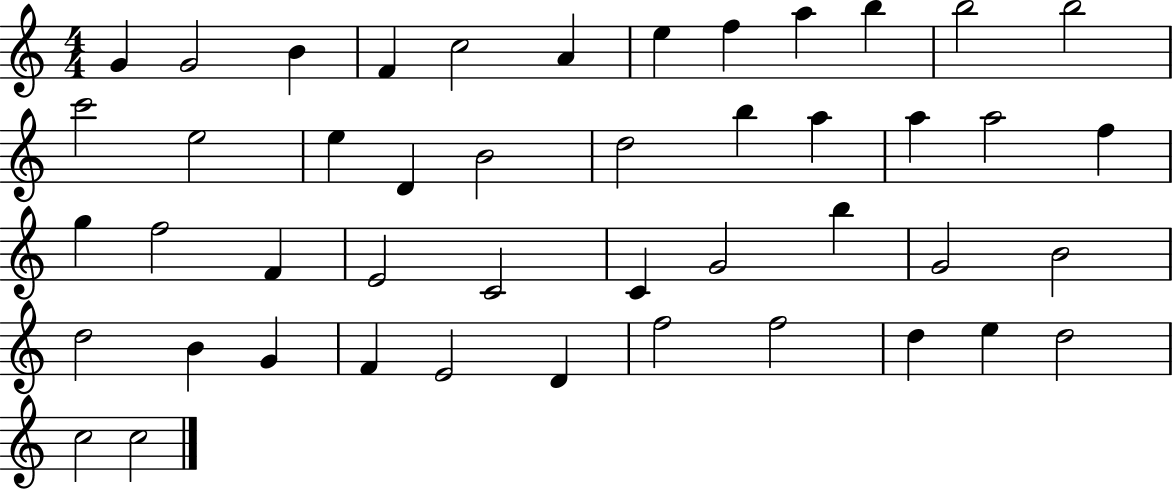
{
  \clef treble
  \numericTimeSignature
  \time 4/4
  \key c \major
  g'4 g'2 b'4 | f'4 c''2 a'4 | e''4 f''4 a''4 b''4 | b''2 b''2 | \break c'''2 e''2 | e''4 d'4 b'2 | d''2 b''4 a''4 | a''4 a''2 f''4 | \break g''4 f''2 f'4 | e'2 c'2 | c'4 g'2 b''4 | g'2 b'2 | \break d''2 b'4 g'4 | f'4 e'2 d'4 | f''2 f''2 | d''4 e''4 d''2 | \break c''2 c''2 | \bar "|."
}